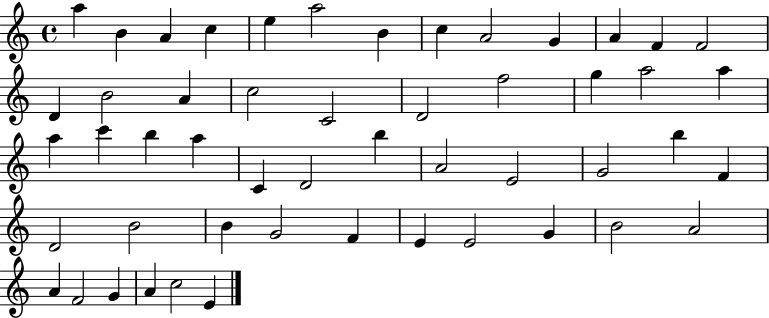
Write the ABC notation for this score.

X:1
T:
M:C
L:1/8
K:C
a2 B2 A2 c2 | e2 a4 B2 | c2 A4 G2 | A2 F2 F4 |
D2 B4 A2 | c4 C4 | D4 f4 | g2 a4 a2 |
a2 c'2 b2 a2 | C2 D4 b2 | A4 E4 | G4 b2 F2 |
D4 B4 | B2 G4 F2 | E2 E4 G2 | B4 A4 |
A2 F4 G2 | A2 c4 E2 |]